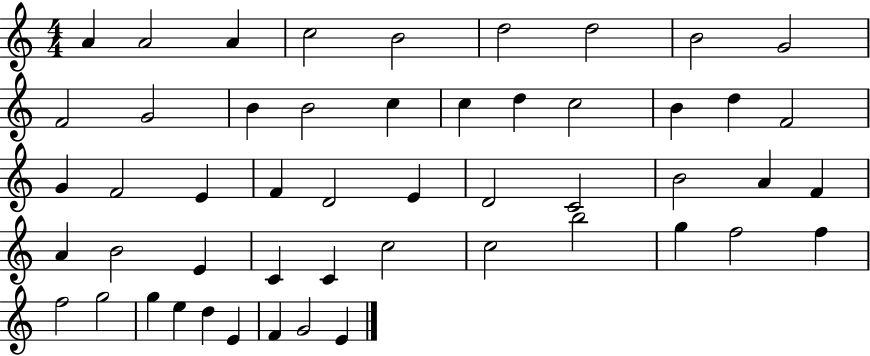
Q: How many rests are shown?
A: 0